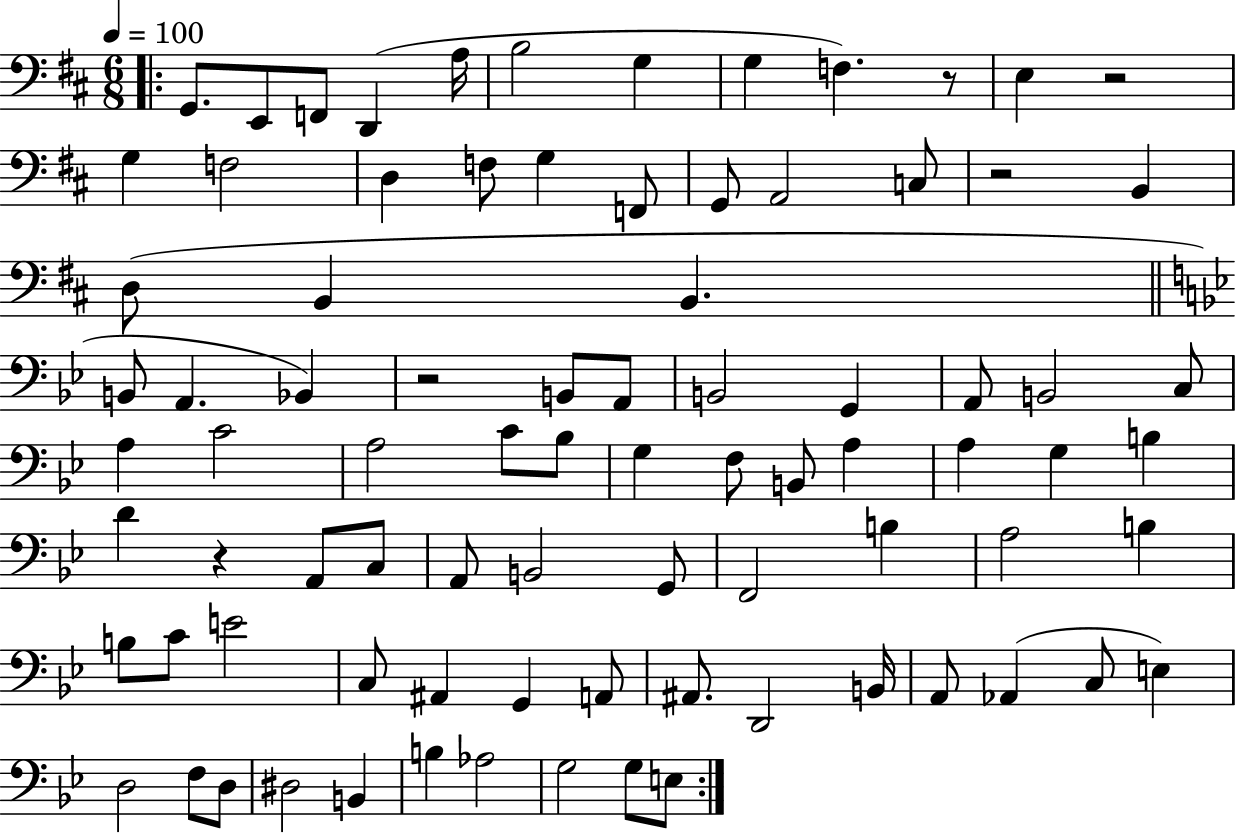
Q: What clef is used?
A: bass